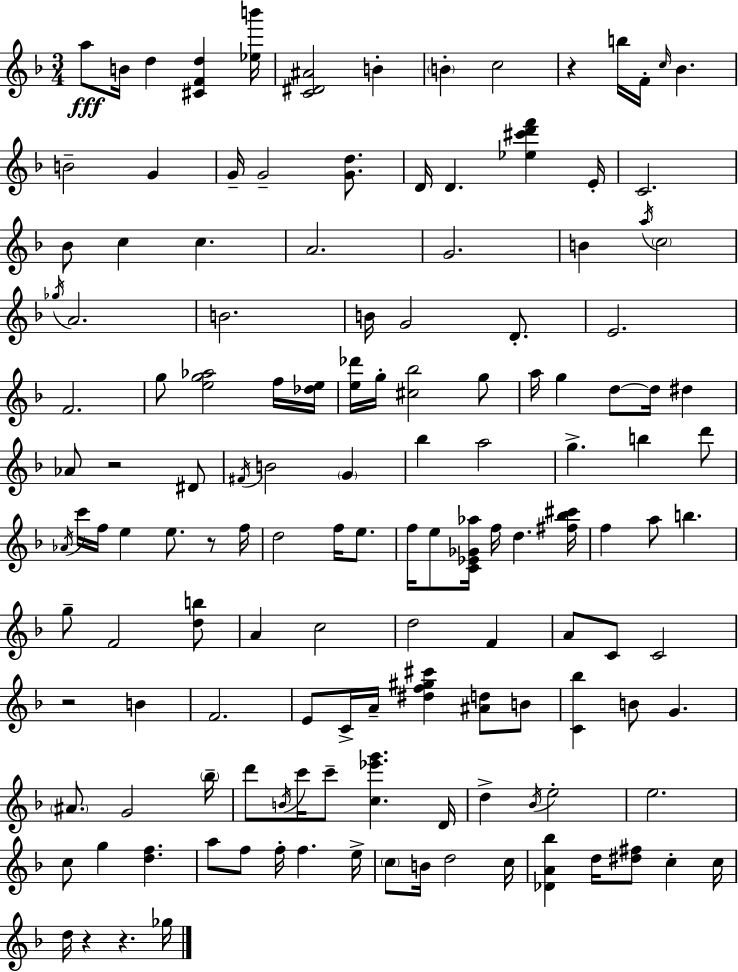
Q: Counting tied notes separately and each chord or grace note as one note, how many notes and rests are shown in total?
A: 139